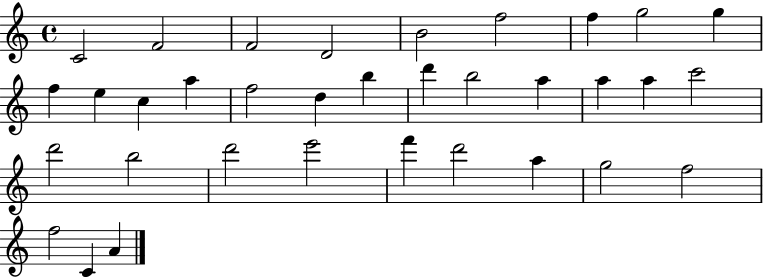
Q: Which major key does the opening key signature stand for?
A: C major